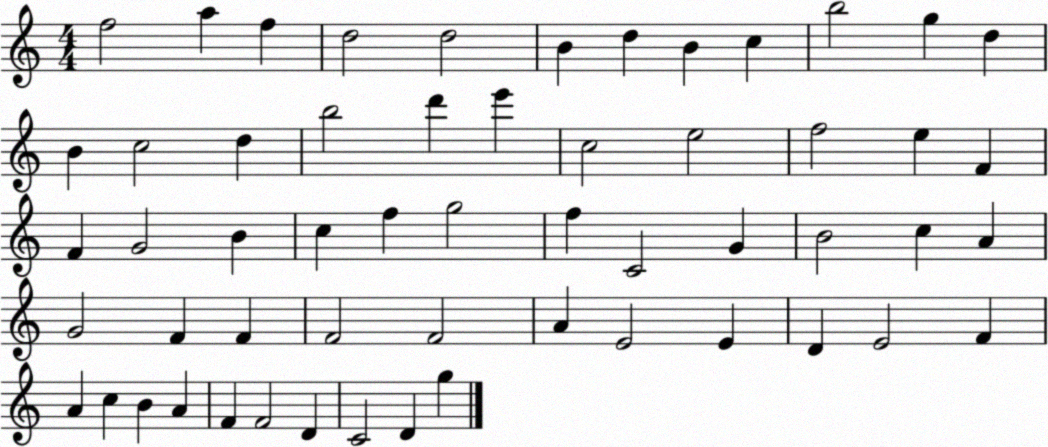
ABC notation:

X:1
T:
M:4/4
L:1/8
K:C
f4 a2 f2 | d4 d4 | B2 d2 B2 c2 | b4 g2 d2 |
B2 c4 d2 | b4 d'2 e'2 | c4 e4 | f4 e2 F2 |
F2 G4 B2 | c2 f2 g4 | f2 C4 G2 | B4 c2 A2 |
G4 F2 F2 | F4 F4 | A2 E4 E2 | D2 E4 F2 |
A2 c2 B2 A2 | F2 F4 D2 | C4 D2 g2 |]